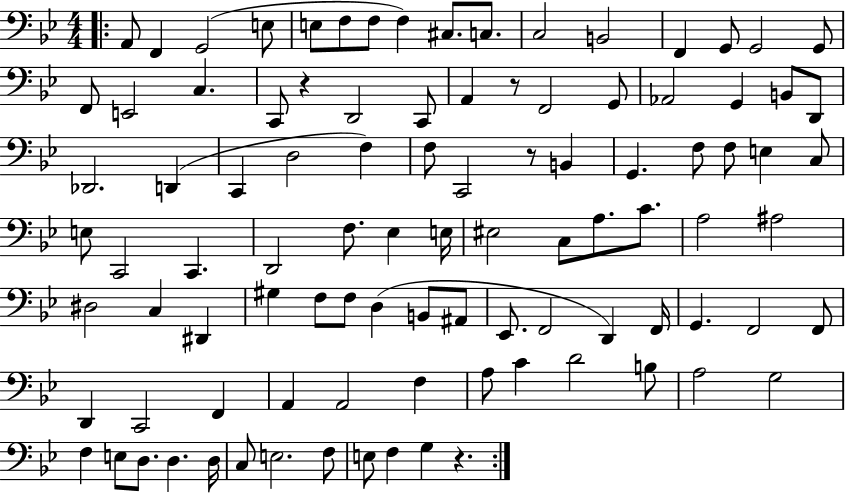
{
  \clef bass
  \numericTimeSignature
  \time 4/4
  \key bes \major
  \repeat volta 2 { \bar ".|:" a,8 f,4 g,2( e8 | e8 f8 f8 f4) cis8. c8. | c2 b,2 | f,4 g,8 g,2 g,8 | \break f,8 e,2 c4. | c,8 r4 d,2 c,8 | a,4 r8 f,2 g,8 | aes,2 g,4 b,8 d,8 | \break des,2. d,4( | c,4 d2 f4) | f8 c,2 r8 b,4 | g,4. f8 f8 e4 c8 | \break e8 c,2 c,4. | d,2 f8. ees4 e16 | eis2 c8 a8. c'8. | a2 ais2 | \break dis2 c4 dis,4 | gis4 f8 f8 d4( b,8 ais,8 | ees,8. f,2 d,4) f,16 | g,4. f,2 f,8 | \break d,4 c,2 f,4 | a,4 a,2 f4 | a8 c'4 d'2 b8 | a2 g2 | \break f4 e8 d8. d4. d16 | c8 e2. f8 | e8 f4 g4 r4. | }
}